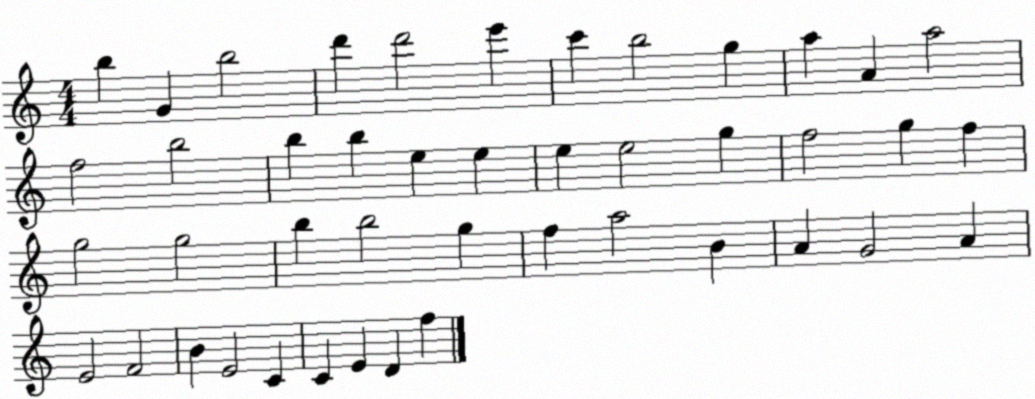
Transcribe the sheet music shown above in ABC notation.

X:1
T:
M:4/4
L:1/8
K:C
b2 G2 b4 | d'2 d'4 e'2 | c'2 b4 g2 | a2 A2 a4 |
f4 b4 | b2 b2 e2 e2 | e2 e4 g2 | f4 g2 f2 |
g4 g4 | b2 b4 g2 | f2 a4 B2 | A2 G4 A2 |
E4 F4 | B2 E4 C2 | C2 E2 D2 f2 |]